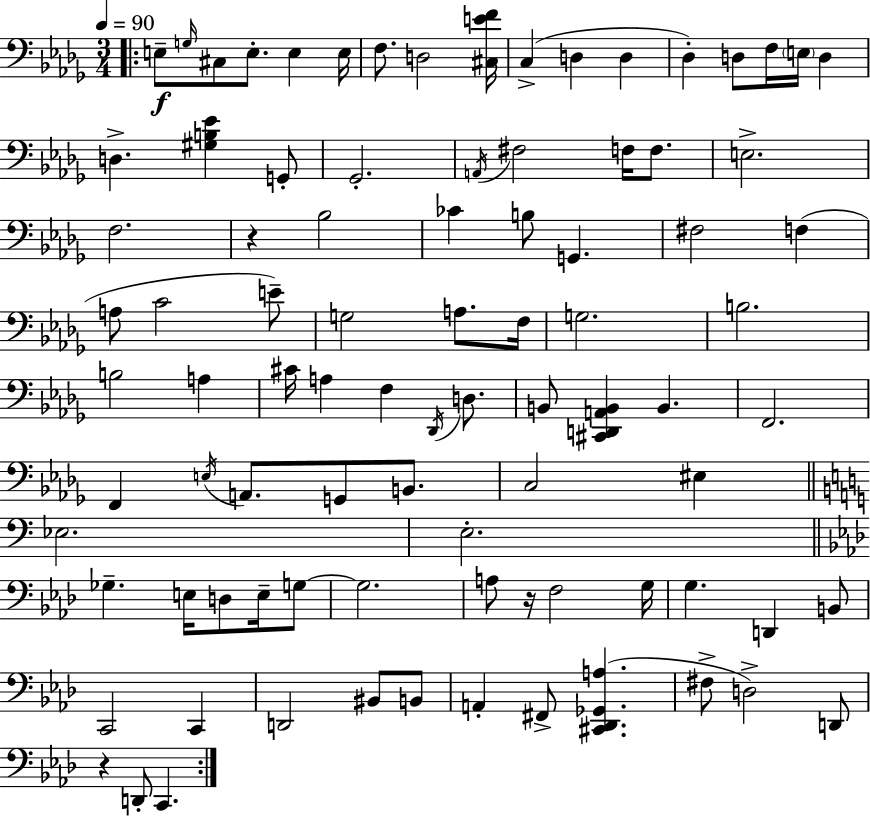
{
  \clef bass
  \numericTimeSignature
  \time 3/4
  \key bes \minor
  \tempo 4 = 90
  \repeat volta 2 { \bar ".|:" e8--\f \grace { g16 } cis8 e8.-. e4 e16 | f8. d2 <cis e' f'>16 | c4->( d4 d4 | des4-.) d8 f16 \parenthesize e16 d4 | \break d4.-> <gis b ees'>4 g,8-. | ges,2.-. | \acciaccatura { a,16 } fis2 f16 f8. | e2.-> | \break f2. | r4 bes2 | ces'4 b8 g,4. | fis2 f4( | \break a8 c'2 e'8--) | g2 a8. f16 | g2. | b2. | \break b2 a4 | cis'16 a4 f4 \acciaccatura { des,16 } d8. | b,8 <cis, d, a, b,>4 b,4. | f,2. | \break f,4 \acciaccatura { e16 } a,8. g,8 b,8. | c2 eis4 | \bar "||" \break \key c \major ees2. | e2.-. | \bar "||" \break \key aes \major ges4.-- e16 d8 e16-- g8~ | g2. | a8 r16 f2 g16 | g4. d,4 b,8 | \break c,2 c,4 | d,2 bis,8 b,8 | a,4-. fis,8-> <cis, des, ges, a>4.( | fis8-> d2->) d,8 | \break r4 d,8-. c,4. | }
}